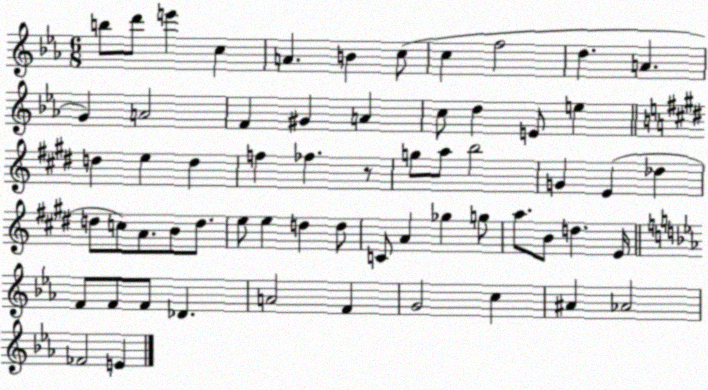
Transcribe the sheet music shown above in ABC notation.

X:1
T:
M:6/8
L:1/8
K:Eb
=b d' =e'2 c2 | =A3 =B2 (c | c2 f4 | d3 =A3 |
G2) =A4 | F2 ^G2 =A2 | c d2 =E =e2 ||
K:E
=d2 e2 =d2 | =f2 _f3 z | =g a b4 | =G2 (E2 _d2 |
=d =c) A3/2 B =d3/2 | e e2 =d2 =d | =C A2 _g2 =g | a3/2 B =d3 E/2 ||
K:Cm
F F F _D3 | =A4 F2 | G4 c2 | ^A2 _A4 |
_F4 =E2 |]